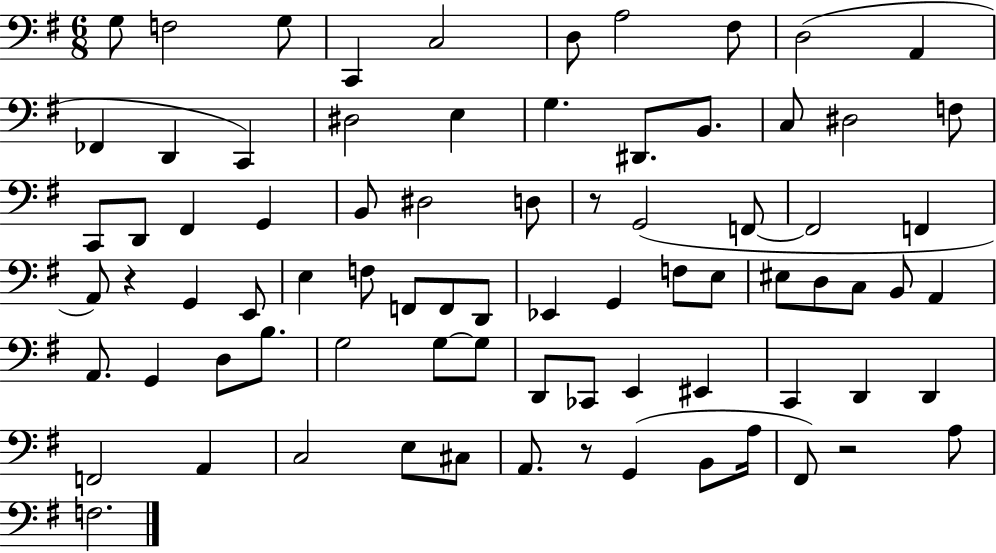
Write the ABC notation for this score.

X:1
T:
M:6/8
L:1/8
K:G clef=bass
G, =F,4 G, | C,,2 C,4 | D, A,4 F, | (D,4 A,,2 |
_F,,2 D,,2 C,,2) | ^D,4 E,2 | G,3 ^D,,3/2 B,,3/2 | C, ^D,4 =F, |
C,, D,, F,,2 G,,2 | B,, ^D,4 =D, | z (G,,4 =F,,- | =F,,4 =F,,2 |
A,,) z2 G,,2 E,, | E,2 =F, =F,, =F,, D,, | _E,,2 G,,2 =F, =E, | ^E, D, C, B,, A,,2 |
A,,3/2 G,,2 D, B,3/2 | G,4 G,- G, | D,, _C,, E,,2 ^E,,2 | C,,2 D,,2 D,,2 |
=F,,4 A,,2 | C,4 E, ^C, | A,,3/2 z (G,,2 B,, A,/2 | F,,) z4 A, |
=F,6 |]